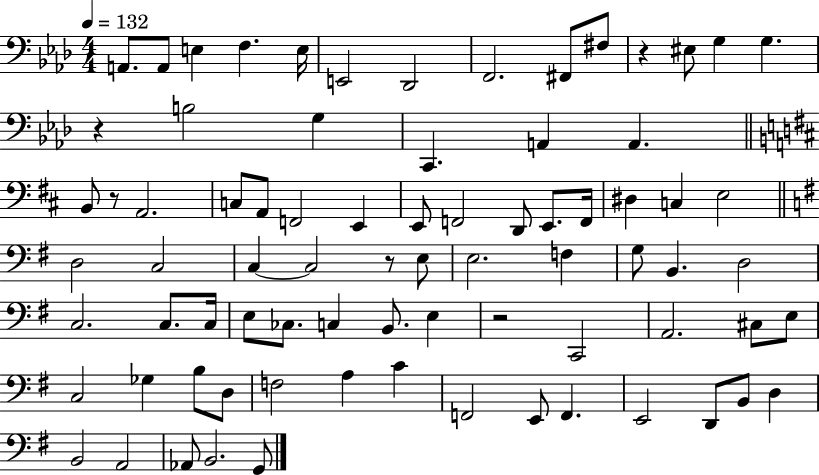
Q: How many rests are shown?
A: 5